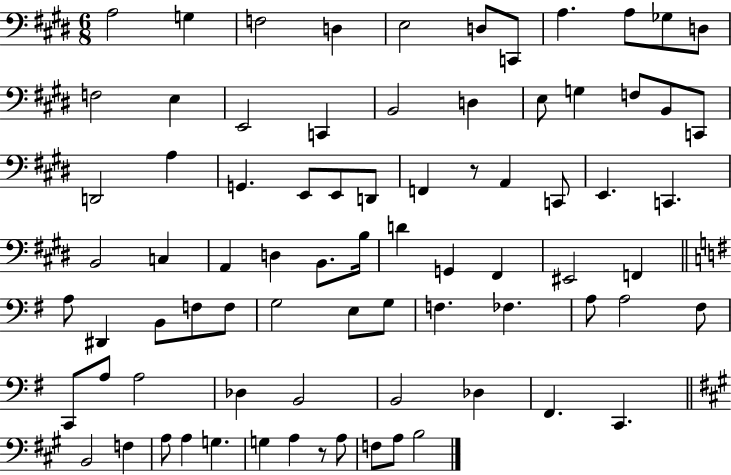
{
  \clef bass
  \numericTimeSignature
  \time 6/8
  \key e \major
  a2 g4 | f2 d4 | e2 d8 c,8 | a4. a8 ges8 d8 | \break f2 e4 | e,2 c,4 | b,2 d4 | e8 g4 f8 b,8 c,8 | \break d,2 a4 | g,4. e,8 e,8 d,8 | f,4 r8 a,4 c,8 | e,4. c,4. | \break b,2 c4 | a,4 d4 b,8. b16 | d'4 g,4 fis,4 | eis,2 f,4 | \break \bar "||" \break \key g \major a8 dis,4 b,8 f8 f8 | g2 e8 g8 | f4. fes4. | a8 a2 fis8 | \break c,8 a8 a2 | des4 b,2 | b,2 des4 | fis,4. c,4. | \break \bar "||" \break \key a \major b,2 f4 | a8 a4 g4. | g4 a4 r8 a8 | f8 a8 b2 | \break \bar "|."
}